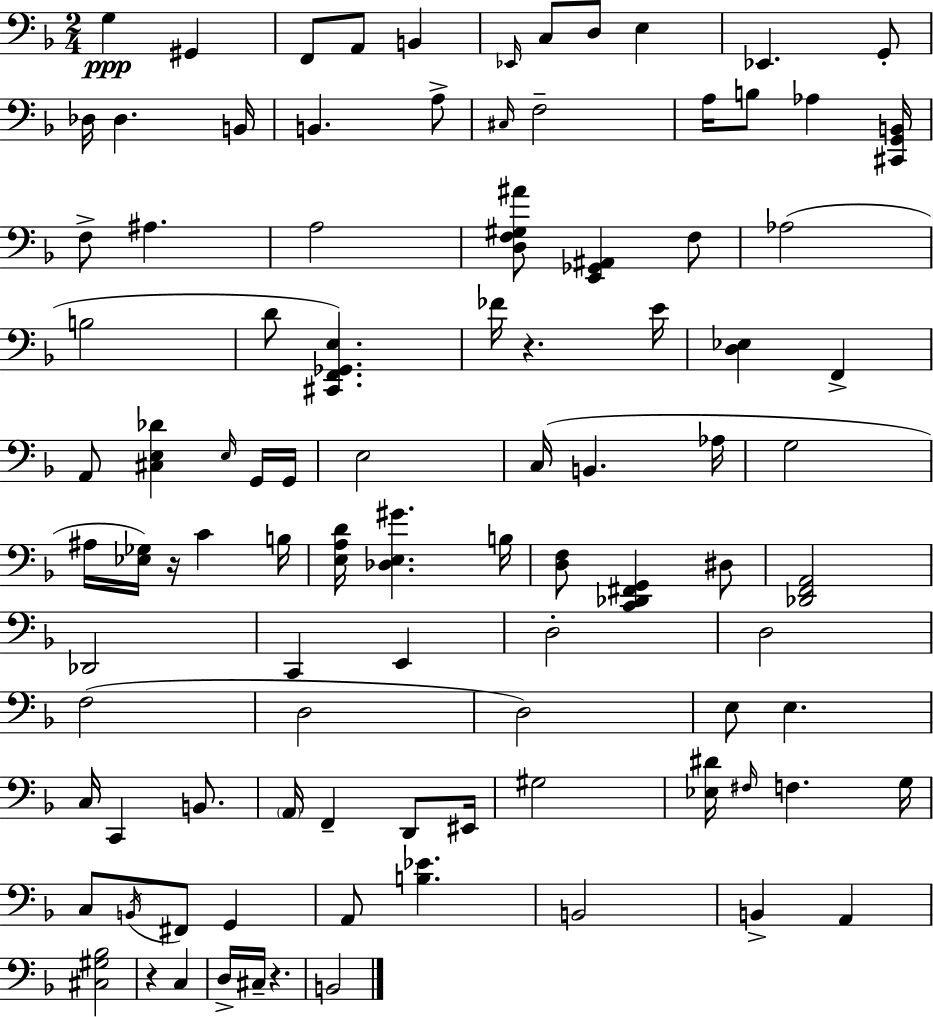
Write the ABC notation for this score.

X:1
T:
M:2/4
L:1/8
K:F clef=bass
!ppp!G,2 ^G,,2 | F,, A,, =B,,2 | {_E,,/2} C, D, =E,2 | _E,,3 .G,, |
_D,/2 _D,3 =B,,/2 | =B,,3 !accent!A, | {^C,/2} !tenuto!F,4 | A,/2 =B, _A,2 [^C,,G,,=B,,]/2 |
!accent!F, ^A,3 | A,4 | [D,F,^G,^A] [E,,_G,,^A,,]2 F, | (_A,4 |
=B,4 | D [^C,,F,,_G,,E,]3) | _F/2 z3 E/2 | [D,_E,]2 !accent!F,,2 |
A,, [^C,E,_D]2 {E,/2} G,,/2 G,,/2 | E,4 | (C,/2 =B,,3 _A,/2 | G,4 |
^A,/2 [_E,_G,]/2) z/2 C2 =B,/2 | [E,A,D]/2 [_D,E,^G]3 =B,/2 | [D,F,] [C,,_D,,^F,,G,,]2 ^D, | [_D,,F,,A,,]4 |
_D,,4 | C,,2 E,,2 | .D,4 | D,4 |
(F,4 | D,4 | D,4) | E, E,3 |
C,/2 C,,2 =B,,3/2 | A,,/2 !tenuto!F,,2 D,, ^E,,/2 | ^G,4 | [_E,^D]/2 {^F,/2} =F,3 G,/2 |
C, {/=B,,/2} ^F,, G,,2 | A,, [=B,_E]3 | =B,,4 | !accent!=B,,2 A,,2 |
[^C,^G,B,]4 | z2 C,2 | !accent!D,/2 !tenuto!^C,/2 z3 | =B,,4 |]